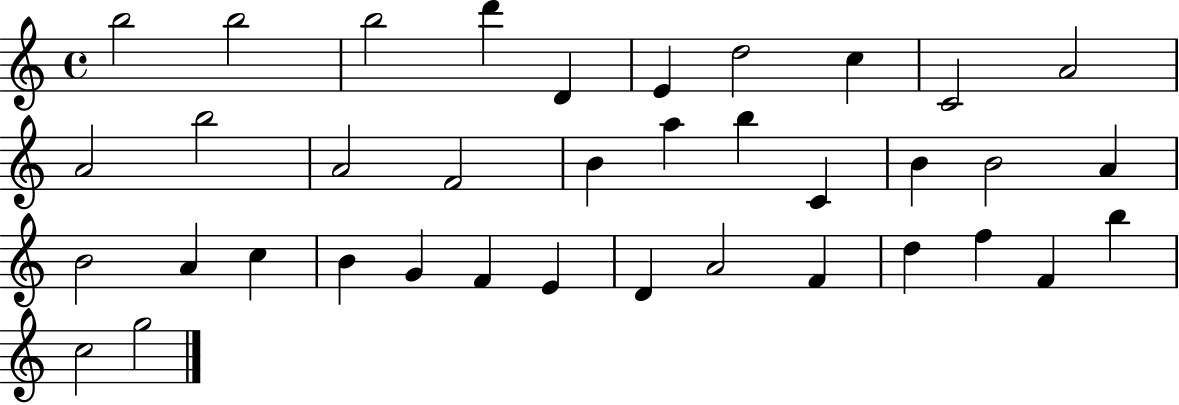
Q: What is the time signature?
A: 4/4